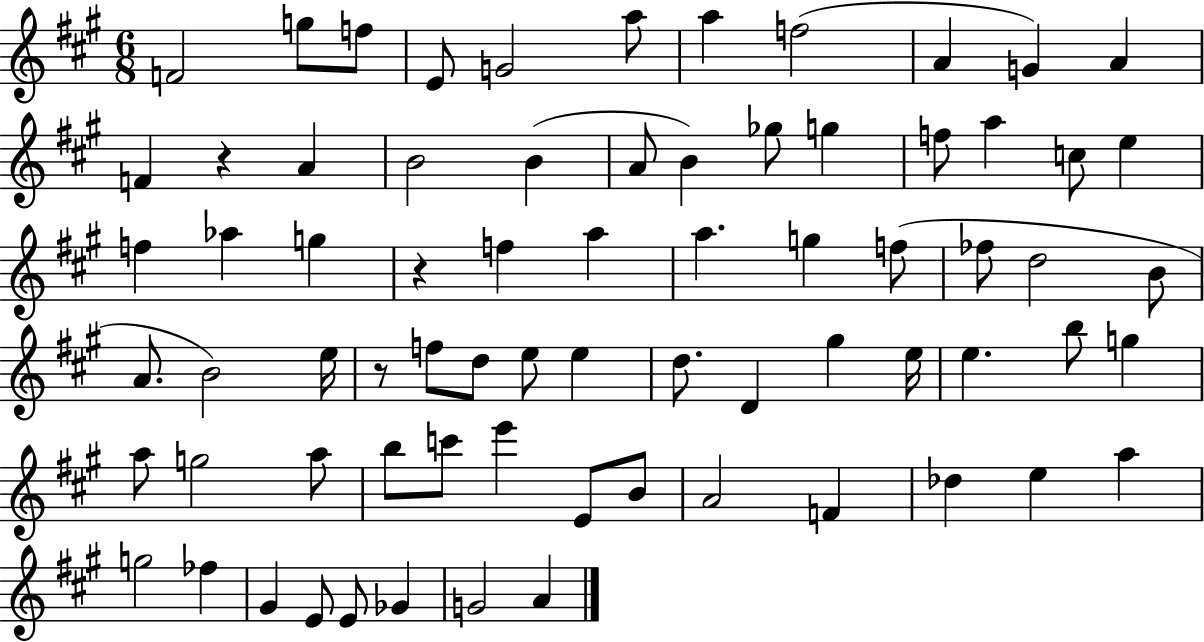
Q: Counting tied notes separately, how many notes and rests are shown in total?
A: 72